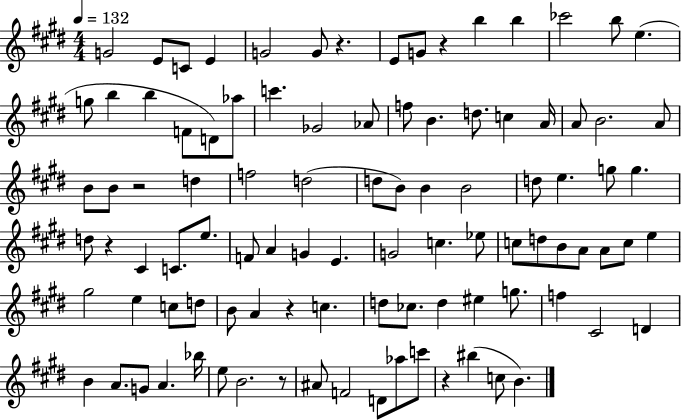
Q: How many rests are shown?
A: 7